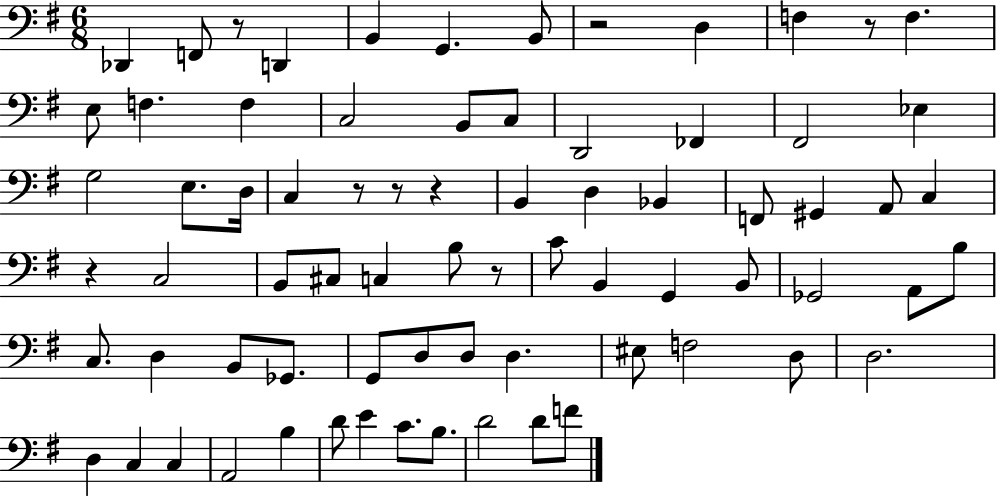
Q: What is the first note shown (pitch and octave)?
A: Db2